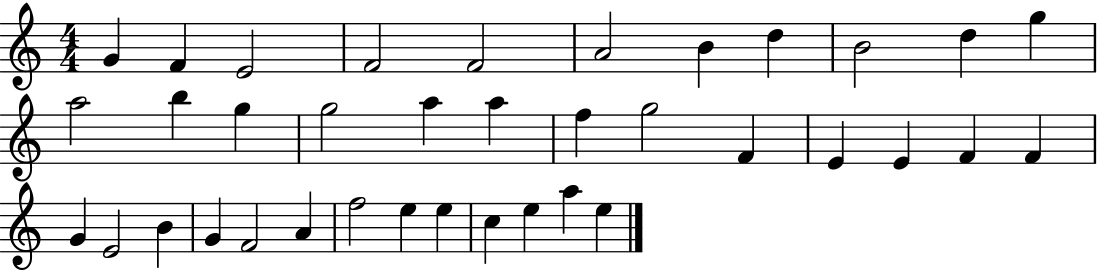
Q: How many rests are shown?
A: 0